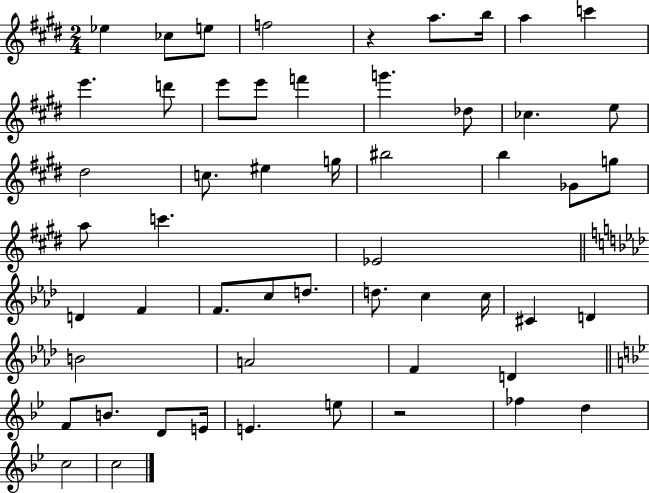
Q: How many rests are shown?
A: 2